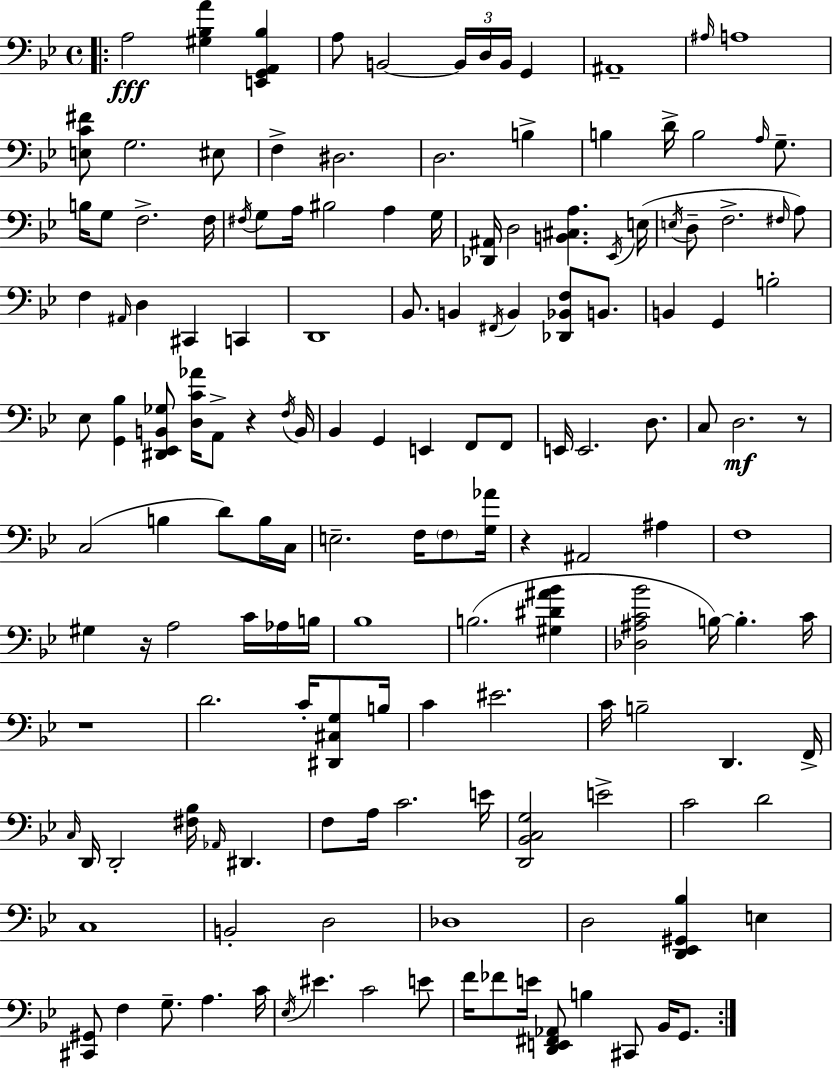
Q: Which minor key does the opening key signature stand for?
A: G minor